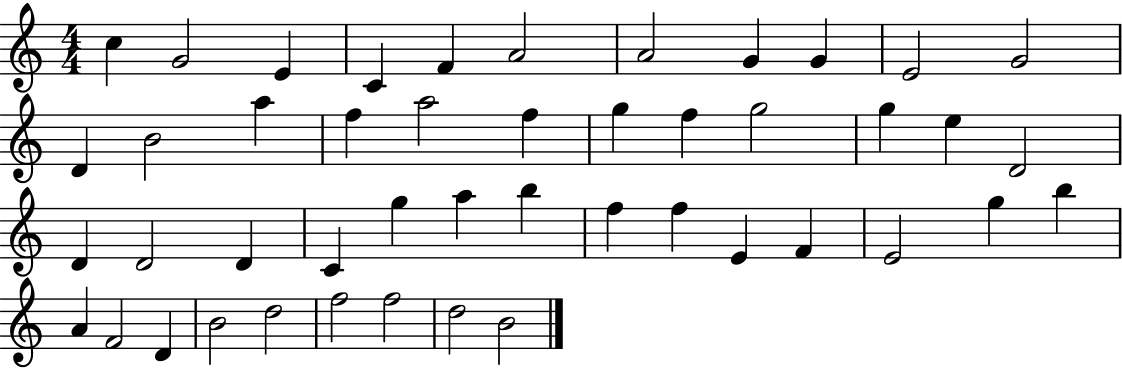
C5/q G4/h E4/q C4/q F4/q A4/h A4/h G4/q G4/q E4/h G4/h D4/q B4/h A5/q F5/q A5/h F5/q G5/q F5/q G5/h G5/q E5/q D4/h D4/q D4/h D4/q C4/q G5/q A5/q B5/q F5/q F5/q E4/q F4/q E4/h G5/q B5/q A4/q F4/h D4/q B4/h D5/h F5/h F5/h D5/h B4/h